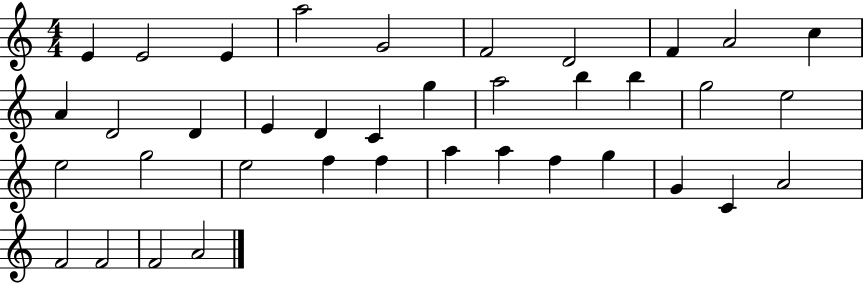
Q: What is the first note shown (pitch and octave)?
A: E4